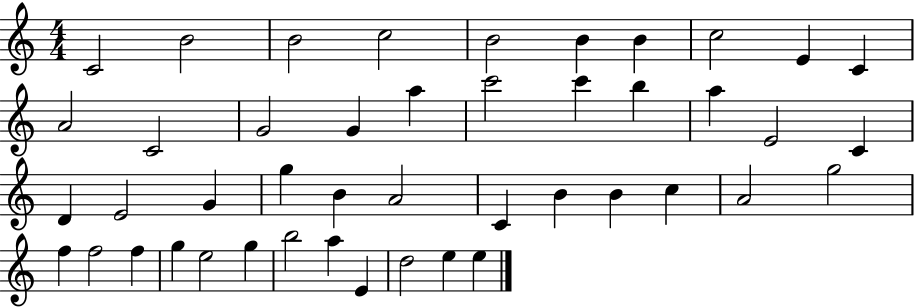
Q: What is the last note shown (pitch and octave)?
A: E5